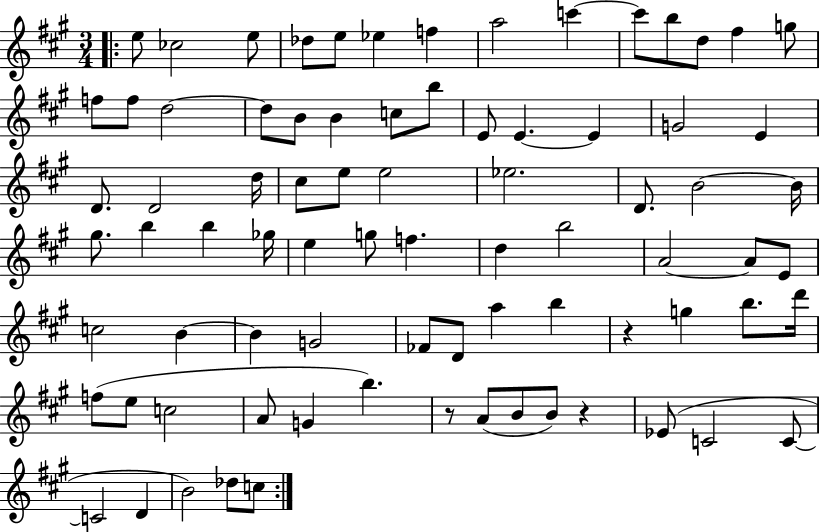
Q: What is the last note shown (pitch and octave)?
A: C5